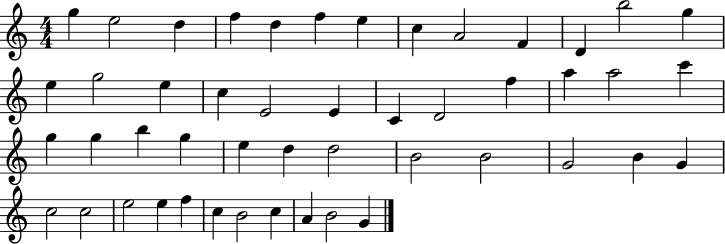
X:1
T:
M:4/4
L:1/8
K:C
g2 e4 d2 | f2 d2 f2 e2 | c2 A4 F2 | D2 b4 g2 |
e2 g4 e2 | c2 E4 E2 | C2 D4 f2 | a2 a4 c'2 |
g2 g2 b2 g2 | e2 d2 d4 | B4 B4 | G4 B2 G2 |
c4 c4 | e4 e2 f2 | c2 B4 c2 | A2 B4 G2 |]